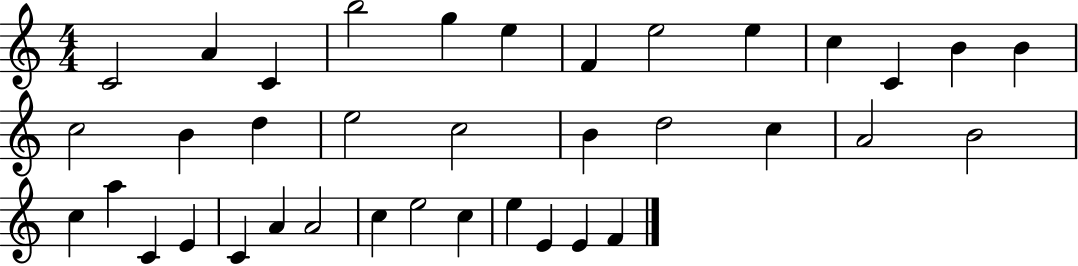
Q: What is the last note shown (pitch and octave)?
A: F4